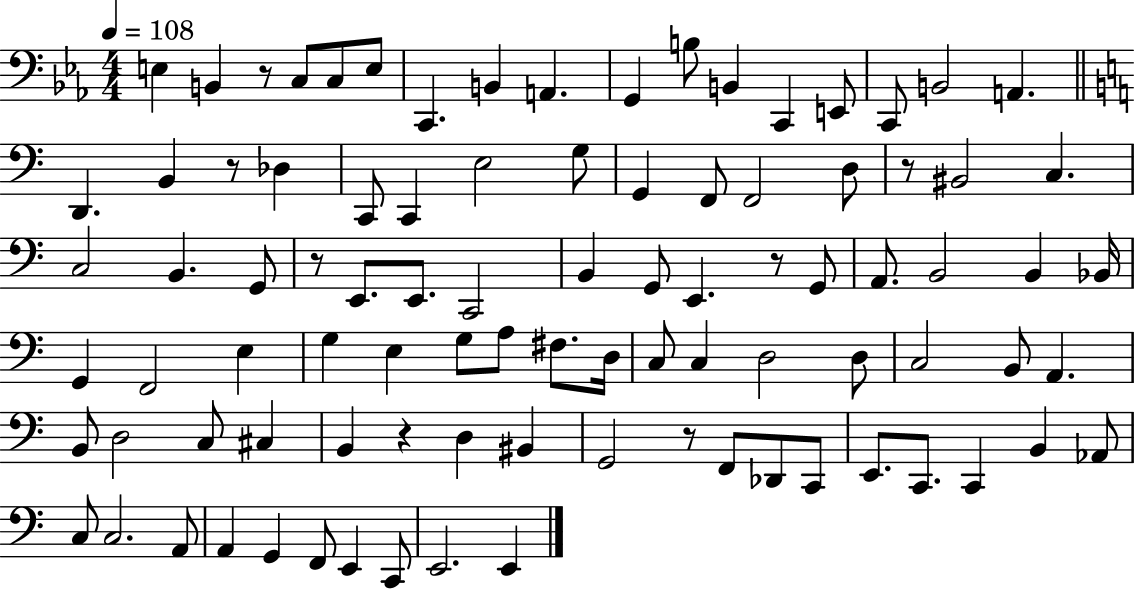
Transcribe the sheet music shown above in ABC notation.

X:1
T:
M:4/4
L:1/8
Q:1/4=108
K:Eb clef=bass
=E,2 =B,,2 z C, C, =E, | C,,3 =B,,2 =A,,3 | G,,2 =B, =B,,2 C,,2 =E,, | C,, =B,,4 =A,,3 ||
K:C clef=bass
D,,3 B,,2 z _D,2 | C,, C,,2 E,4 G, | G,,2 F,, F,,4 D, | z ^B,,4 C,3 |
C,4 B,,3 G,, | z E,,3/2 E,,3/2 C,,4 | B,,2 G,, E,,3 z G,, | A,,3/2 B,,4 B,,2 _B,,/2 |
G,,2 F,,4 E,2 | G,2 E,2 G, A, ^F,3/2 D,/2 | C, C,2 D,4 D, | C,4 B,, A,,3 |
B,, D,4 C, ^C,2 | B,,2 z2 D,2 ^B,,2 | G,,4 z F,, _D,, C,, | E,,3/2 C,,3/2 C,,2 B,,2 _A,, |
C, C,6 A,, | A,,2 G,,2 F,, E,,2 C,, | E,,6 E,,2 |]